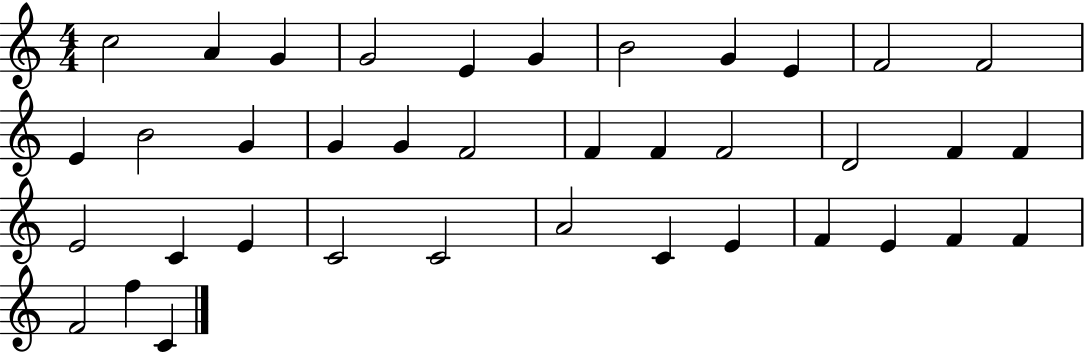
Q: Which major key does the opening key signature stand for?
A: C major